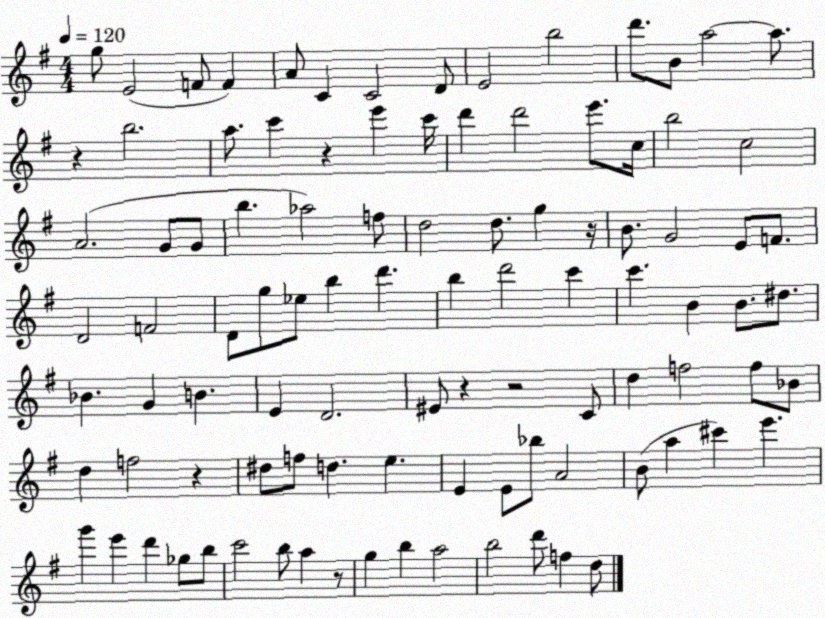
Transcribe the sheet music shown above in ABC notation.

X:1
T:
M:4/4
L:1/8
Q:1/4=120
K:G
g (E4 =F =F2) | A C2 C4 D | E4 b4 | d'3/2 B a4- a3/2 |
z2 b6 | a3/2 c'2 z2 e'2 c'/2 | d'2 d'4 e'3/2 c/2 | b4 c4 |
(A6 G G | b3 _a4) =f | d4 d3/2 g2 z/2 | B3/2 G4 E =F3/2 |
D4 =F4 | D g _e b2 d'3 | b2 d'4 c'2 | c'3 B2 B3/2 ^d3/2 |
_B3 G2 =B3 | E2 D6 | ^E z2 z4 C | d2 =f4 =f _B |
d2 =f4 z2 | ^d =f =d3 e3 | E2 E _b A4 | (B a2 ^c'2) e'3 |
g'2 e'2 d'2 _g b | c'4 b a2 z | g2 b2 a4 | b4 d' =f2 d |]